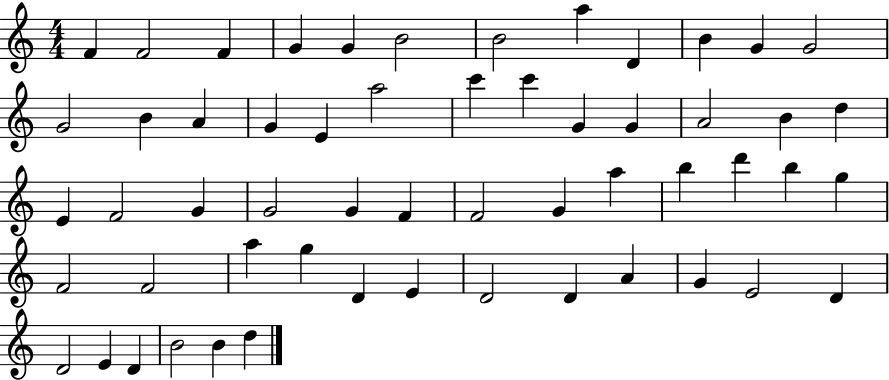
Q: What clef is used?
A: treble